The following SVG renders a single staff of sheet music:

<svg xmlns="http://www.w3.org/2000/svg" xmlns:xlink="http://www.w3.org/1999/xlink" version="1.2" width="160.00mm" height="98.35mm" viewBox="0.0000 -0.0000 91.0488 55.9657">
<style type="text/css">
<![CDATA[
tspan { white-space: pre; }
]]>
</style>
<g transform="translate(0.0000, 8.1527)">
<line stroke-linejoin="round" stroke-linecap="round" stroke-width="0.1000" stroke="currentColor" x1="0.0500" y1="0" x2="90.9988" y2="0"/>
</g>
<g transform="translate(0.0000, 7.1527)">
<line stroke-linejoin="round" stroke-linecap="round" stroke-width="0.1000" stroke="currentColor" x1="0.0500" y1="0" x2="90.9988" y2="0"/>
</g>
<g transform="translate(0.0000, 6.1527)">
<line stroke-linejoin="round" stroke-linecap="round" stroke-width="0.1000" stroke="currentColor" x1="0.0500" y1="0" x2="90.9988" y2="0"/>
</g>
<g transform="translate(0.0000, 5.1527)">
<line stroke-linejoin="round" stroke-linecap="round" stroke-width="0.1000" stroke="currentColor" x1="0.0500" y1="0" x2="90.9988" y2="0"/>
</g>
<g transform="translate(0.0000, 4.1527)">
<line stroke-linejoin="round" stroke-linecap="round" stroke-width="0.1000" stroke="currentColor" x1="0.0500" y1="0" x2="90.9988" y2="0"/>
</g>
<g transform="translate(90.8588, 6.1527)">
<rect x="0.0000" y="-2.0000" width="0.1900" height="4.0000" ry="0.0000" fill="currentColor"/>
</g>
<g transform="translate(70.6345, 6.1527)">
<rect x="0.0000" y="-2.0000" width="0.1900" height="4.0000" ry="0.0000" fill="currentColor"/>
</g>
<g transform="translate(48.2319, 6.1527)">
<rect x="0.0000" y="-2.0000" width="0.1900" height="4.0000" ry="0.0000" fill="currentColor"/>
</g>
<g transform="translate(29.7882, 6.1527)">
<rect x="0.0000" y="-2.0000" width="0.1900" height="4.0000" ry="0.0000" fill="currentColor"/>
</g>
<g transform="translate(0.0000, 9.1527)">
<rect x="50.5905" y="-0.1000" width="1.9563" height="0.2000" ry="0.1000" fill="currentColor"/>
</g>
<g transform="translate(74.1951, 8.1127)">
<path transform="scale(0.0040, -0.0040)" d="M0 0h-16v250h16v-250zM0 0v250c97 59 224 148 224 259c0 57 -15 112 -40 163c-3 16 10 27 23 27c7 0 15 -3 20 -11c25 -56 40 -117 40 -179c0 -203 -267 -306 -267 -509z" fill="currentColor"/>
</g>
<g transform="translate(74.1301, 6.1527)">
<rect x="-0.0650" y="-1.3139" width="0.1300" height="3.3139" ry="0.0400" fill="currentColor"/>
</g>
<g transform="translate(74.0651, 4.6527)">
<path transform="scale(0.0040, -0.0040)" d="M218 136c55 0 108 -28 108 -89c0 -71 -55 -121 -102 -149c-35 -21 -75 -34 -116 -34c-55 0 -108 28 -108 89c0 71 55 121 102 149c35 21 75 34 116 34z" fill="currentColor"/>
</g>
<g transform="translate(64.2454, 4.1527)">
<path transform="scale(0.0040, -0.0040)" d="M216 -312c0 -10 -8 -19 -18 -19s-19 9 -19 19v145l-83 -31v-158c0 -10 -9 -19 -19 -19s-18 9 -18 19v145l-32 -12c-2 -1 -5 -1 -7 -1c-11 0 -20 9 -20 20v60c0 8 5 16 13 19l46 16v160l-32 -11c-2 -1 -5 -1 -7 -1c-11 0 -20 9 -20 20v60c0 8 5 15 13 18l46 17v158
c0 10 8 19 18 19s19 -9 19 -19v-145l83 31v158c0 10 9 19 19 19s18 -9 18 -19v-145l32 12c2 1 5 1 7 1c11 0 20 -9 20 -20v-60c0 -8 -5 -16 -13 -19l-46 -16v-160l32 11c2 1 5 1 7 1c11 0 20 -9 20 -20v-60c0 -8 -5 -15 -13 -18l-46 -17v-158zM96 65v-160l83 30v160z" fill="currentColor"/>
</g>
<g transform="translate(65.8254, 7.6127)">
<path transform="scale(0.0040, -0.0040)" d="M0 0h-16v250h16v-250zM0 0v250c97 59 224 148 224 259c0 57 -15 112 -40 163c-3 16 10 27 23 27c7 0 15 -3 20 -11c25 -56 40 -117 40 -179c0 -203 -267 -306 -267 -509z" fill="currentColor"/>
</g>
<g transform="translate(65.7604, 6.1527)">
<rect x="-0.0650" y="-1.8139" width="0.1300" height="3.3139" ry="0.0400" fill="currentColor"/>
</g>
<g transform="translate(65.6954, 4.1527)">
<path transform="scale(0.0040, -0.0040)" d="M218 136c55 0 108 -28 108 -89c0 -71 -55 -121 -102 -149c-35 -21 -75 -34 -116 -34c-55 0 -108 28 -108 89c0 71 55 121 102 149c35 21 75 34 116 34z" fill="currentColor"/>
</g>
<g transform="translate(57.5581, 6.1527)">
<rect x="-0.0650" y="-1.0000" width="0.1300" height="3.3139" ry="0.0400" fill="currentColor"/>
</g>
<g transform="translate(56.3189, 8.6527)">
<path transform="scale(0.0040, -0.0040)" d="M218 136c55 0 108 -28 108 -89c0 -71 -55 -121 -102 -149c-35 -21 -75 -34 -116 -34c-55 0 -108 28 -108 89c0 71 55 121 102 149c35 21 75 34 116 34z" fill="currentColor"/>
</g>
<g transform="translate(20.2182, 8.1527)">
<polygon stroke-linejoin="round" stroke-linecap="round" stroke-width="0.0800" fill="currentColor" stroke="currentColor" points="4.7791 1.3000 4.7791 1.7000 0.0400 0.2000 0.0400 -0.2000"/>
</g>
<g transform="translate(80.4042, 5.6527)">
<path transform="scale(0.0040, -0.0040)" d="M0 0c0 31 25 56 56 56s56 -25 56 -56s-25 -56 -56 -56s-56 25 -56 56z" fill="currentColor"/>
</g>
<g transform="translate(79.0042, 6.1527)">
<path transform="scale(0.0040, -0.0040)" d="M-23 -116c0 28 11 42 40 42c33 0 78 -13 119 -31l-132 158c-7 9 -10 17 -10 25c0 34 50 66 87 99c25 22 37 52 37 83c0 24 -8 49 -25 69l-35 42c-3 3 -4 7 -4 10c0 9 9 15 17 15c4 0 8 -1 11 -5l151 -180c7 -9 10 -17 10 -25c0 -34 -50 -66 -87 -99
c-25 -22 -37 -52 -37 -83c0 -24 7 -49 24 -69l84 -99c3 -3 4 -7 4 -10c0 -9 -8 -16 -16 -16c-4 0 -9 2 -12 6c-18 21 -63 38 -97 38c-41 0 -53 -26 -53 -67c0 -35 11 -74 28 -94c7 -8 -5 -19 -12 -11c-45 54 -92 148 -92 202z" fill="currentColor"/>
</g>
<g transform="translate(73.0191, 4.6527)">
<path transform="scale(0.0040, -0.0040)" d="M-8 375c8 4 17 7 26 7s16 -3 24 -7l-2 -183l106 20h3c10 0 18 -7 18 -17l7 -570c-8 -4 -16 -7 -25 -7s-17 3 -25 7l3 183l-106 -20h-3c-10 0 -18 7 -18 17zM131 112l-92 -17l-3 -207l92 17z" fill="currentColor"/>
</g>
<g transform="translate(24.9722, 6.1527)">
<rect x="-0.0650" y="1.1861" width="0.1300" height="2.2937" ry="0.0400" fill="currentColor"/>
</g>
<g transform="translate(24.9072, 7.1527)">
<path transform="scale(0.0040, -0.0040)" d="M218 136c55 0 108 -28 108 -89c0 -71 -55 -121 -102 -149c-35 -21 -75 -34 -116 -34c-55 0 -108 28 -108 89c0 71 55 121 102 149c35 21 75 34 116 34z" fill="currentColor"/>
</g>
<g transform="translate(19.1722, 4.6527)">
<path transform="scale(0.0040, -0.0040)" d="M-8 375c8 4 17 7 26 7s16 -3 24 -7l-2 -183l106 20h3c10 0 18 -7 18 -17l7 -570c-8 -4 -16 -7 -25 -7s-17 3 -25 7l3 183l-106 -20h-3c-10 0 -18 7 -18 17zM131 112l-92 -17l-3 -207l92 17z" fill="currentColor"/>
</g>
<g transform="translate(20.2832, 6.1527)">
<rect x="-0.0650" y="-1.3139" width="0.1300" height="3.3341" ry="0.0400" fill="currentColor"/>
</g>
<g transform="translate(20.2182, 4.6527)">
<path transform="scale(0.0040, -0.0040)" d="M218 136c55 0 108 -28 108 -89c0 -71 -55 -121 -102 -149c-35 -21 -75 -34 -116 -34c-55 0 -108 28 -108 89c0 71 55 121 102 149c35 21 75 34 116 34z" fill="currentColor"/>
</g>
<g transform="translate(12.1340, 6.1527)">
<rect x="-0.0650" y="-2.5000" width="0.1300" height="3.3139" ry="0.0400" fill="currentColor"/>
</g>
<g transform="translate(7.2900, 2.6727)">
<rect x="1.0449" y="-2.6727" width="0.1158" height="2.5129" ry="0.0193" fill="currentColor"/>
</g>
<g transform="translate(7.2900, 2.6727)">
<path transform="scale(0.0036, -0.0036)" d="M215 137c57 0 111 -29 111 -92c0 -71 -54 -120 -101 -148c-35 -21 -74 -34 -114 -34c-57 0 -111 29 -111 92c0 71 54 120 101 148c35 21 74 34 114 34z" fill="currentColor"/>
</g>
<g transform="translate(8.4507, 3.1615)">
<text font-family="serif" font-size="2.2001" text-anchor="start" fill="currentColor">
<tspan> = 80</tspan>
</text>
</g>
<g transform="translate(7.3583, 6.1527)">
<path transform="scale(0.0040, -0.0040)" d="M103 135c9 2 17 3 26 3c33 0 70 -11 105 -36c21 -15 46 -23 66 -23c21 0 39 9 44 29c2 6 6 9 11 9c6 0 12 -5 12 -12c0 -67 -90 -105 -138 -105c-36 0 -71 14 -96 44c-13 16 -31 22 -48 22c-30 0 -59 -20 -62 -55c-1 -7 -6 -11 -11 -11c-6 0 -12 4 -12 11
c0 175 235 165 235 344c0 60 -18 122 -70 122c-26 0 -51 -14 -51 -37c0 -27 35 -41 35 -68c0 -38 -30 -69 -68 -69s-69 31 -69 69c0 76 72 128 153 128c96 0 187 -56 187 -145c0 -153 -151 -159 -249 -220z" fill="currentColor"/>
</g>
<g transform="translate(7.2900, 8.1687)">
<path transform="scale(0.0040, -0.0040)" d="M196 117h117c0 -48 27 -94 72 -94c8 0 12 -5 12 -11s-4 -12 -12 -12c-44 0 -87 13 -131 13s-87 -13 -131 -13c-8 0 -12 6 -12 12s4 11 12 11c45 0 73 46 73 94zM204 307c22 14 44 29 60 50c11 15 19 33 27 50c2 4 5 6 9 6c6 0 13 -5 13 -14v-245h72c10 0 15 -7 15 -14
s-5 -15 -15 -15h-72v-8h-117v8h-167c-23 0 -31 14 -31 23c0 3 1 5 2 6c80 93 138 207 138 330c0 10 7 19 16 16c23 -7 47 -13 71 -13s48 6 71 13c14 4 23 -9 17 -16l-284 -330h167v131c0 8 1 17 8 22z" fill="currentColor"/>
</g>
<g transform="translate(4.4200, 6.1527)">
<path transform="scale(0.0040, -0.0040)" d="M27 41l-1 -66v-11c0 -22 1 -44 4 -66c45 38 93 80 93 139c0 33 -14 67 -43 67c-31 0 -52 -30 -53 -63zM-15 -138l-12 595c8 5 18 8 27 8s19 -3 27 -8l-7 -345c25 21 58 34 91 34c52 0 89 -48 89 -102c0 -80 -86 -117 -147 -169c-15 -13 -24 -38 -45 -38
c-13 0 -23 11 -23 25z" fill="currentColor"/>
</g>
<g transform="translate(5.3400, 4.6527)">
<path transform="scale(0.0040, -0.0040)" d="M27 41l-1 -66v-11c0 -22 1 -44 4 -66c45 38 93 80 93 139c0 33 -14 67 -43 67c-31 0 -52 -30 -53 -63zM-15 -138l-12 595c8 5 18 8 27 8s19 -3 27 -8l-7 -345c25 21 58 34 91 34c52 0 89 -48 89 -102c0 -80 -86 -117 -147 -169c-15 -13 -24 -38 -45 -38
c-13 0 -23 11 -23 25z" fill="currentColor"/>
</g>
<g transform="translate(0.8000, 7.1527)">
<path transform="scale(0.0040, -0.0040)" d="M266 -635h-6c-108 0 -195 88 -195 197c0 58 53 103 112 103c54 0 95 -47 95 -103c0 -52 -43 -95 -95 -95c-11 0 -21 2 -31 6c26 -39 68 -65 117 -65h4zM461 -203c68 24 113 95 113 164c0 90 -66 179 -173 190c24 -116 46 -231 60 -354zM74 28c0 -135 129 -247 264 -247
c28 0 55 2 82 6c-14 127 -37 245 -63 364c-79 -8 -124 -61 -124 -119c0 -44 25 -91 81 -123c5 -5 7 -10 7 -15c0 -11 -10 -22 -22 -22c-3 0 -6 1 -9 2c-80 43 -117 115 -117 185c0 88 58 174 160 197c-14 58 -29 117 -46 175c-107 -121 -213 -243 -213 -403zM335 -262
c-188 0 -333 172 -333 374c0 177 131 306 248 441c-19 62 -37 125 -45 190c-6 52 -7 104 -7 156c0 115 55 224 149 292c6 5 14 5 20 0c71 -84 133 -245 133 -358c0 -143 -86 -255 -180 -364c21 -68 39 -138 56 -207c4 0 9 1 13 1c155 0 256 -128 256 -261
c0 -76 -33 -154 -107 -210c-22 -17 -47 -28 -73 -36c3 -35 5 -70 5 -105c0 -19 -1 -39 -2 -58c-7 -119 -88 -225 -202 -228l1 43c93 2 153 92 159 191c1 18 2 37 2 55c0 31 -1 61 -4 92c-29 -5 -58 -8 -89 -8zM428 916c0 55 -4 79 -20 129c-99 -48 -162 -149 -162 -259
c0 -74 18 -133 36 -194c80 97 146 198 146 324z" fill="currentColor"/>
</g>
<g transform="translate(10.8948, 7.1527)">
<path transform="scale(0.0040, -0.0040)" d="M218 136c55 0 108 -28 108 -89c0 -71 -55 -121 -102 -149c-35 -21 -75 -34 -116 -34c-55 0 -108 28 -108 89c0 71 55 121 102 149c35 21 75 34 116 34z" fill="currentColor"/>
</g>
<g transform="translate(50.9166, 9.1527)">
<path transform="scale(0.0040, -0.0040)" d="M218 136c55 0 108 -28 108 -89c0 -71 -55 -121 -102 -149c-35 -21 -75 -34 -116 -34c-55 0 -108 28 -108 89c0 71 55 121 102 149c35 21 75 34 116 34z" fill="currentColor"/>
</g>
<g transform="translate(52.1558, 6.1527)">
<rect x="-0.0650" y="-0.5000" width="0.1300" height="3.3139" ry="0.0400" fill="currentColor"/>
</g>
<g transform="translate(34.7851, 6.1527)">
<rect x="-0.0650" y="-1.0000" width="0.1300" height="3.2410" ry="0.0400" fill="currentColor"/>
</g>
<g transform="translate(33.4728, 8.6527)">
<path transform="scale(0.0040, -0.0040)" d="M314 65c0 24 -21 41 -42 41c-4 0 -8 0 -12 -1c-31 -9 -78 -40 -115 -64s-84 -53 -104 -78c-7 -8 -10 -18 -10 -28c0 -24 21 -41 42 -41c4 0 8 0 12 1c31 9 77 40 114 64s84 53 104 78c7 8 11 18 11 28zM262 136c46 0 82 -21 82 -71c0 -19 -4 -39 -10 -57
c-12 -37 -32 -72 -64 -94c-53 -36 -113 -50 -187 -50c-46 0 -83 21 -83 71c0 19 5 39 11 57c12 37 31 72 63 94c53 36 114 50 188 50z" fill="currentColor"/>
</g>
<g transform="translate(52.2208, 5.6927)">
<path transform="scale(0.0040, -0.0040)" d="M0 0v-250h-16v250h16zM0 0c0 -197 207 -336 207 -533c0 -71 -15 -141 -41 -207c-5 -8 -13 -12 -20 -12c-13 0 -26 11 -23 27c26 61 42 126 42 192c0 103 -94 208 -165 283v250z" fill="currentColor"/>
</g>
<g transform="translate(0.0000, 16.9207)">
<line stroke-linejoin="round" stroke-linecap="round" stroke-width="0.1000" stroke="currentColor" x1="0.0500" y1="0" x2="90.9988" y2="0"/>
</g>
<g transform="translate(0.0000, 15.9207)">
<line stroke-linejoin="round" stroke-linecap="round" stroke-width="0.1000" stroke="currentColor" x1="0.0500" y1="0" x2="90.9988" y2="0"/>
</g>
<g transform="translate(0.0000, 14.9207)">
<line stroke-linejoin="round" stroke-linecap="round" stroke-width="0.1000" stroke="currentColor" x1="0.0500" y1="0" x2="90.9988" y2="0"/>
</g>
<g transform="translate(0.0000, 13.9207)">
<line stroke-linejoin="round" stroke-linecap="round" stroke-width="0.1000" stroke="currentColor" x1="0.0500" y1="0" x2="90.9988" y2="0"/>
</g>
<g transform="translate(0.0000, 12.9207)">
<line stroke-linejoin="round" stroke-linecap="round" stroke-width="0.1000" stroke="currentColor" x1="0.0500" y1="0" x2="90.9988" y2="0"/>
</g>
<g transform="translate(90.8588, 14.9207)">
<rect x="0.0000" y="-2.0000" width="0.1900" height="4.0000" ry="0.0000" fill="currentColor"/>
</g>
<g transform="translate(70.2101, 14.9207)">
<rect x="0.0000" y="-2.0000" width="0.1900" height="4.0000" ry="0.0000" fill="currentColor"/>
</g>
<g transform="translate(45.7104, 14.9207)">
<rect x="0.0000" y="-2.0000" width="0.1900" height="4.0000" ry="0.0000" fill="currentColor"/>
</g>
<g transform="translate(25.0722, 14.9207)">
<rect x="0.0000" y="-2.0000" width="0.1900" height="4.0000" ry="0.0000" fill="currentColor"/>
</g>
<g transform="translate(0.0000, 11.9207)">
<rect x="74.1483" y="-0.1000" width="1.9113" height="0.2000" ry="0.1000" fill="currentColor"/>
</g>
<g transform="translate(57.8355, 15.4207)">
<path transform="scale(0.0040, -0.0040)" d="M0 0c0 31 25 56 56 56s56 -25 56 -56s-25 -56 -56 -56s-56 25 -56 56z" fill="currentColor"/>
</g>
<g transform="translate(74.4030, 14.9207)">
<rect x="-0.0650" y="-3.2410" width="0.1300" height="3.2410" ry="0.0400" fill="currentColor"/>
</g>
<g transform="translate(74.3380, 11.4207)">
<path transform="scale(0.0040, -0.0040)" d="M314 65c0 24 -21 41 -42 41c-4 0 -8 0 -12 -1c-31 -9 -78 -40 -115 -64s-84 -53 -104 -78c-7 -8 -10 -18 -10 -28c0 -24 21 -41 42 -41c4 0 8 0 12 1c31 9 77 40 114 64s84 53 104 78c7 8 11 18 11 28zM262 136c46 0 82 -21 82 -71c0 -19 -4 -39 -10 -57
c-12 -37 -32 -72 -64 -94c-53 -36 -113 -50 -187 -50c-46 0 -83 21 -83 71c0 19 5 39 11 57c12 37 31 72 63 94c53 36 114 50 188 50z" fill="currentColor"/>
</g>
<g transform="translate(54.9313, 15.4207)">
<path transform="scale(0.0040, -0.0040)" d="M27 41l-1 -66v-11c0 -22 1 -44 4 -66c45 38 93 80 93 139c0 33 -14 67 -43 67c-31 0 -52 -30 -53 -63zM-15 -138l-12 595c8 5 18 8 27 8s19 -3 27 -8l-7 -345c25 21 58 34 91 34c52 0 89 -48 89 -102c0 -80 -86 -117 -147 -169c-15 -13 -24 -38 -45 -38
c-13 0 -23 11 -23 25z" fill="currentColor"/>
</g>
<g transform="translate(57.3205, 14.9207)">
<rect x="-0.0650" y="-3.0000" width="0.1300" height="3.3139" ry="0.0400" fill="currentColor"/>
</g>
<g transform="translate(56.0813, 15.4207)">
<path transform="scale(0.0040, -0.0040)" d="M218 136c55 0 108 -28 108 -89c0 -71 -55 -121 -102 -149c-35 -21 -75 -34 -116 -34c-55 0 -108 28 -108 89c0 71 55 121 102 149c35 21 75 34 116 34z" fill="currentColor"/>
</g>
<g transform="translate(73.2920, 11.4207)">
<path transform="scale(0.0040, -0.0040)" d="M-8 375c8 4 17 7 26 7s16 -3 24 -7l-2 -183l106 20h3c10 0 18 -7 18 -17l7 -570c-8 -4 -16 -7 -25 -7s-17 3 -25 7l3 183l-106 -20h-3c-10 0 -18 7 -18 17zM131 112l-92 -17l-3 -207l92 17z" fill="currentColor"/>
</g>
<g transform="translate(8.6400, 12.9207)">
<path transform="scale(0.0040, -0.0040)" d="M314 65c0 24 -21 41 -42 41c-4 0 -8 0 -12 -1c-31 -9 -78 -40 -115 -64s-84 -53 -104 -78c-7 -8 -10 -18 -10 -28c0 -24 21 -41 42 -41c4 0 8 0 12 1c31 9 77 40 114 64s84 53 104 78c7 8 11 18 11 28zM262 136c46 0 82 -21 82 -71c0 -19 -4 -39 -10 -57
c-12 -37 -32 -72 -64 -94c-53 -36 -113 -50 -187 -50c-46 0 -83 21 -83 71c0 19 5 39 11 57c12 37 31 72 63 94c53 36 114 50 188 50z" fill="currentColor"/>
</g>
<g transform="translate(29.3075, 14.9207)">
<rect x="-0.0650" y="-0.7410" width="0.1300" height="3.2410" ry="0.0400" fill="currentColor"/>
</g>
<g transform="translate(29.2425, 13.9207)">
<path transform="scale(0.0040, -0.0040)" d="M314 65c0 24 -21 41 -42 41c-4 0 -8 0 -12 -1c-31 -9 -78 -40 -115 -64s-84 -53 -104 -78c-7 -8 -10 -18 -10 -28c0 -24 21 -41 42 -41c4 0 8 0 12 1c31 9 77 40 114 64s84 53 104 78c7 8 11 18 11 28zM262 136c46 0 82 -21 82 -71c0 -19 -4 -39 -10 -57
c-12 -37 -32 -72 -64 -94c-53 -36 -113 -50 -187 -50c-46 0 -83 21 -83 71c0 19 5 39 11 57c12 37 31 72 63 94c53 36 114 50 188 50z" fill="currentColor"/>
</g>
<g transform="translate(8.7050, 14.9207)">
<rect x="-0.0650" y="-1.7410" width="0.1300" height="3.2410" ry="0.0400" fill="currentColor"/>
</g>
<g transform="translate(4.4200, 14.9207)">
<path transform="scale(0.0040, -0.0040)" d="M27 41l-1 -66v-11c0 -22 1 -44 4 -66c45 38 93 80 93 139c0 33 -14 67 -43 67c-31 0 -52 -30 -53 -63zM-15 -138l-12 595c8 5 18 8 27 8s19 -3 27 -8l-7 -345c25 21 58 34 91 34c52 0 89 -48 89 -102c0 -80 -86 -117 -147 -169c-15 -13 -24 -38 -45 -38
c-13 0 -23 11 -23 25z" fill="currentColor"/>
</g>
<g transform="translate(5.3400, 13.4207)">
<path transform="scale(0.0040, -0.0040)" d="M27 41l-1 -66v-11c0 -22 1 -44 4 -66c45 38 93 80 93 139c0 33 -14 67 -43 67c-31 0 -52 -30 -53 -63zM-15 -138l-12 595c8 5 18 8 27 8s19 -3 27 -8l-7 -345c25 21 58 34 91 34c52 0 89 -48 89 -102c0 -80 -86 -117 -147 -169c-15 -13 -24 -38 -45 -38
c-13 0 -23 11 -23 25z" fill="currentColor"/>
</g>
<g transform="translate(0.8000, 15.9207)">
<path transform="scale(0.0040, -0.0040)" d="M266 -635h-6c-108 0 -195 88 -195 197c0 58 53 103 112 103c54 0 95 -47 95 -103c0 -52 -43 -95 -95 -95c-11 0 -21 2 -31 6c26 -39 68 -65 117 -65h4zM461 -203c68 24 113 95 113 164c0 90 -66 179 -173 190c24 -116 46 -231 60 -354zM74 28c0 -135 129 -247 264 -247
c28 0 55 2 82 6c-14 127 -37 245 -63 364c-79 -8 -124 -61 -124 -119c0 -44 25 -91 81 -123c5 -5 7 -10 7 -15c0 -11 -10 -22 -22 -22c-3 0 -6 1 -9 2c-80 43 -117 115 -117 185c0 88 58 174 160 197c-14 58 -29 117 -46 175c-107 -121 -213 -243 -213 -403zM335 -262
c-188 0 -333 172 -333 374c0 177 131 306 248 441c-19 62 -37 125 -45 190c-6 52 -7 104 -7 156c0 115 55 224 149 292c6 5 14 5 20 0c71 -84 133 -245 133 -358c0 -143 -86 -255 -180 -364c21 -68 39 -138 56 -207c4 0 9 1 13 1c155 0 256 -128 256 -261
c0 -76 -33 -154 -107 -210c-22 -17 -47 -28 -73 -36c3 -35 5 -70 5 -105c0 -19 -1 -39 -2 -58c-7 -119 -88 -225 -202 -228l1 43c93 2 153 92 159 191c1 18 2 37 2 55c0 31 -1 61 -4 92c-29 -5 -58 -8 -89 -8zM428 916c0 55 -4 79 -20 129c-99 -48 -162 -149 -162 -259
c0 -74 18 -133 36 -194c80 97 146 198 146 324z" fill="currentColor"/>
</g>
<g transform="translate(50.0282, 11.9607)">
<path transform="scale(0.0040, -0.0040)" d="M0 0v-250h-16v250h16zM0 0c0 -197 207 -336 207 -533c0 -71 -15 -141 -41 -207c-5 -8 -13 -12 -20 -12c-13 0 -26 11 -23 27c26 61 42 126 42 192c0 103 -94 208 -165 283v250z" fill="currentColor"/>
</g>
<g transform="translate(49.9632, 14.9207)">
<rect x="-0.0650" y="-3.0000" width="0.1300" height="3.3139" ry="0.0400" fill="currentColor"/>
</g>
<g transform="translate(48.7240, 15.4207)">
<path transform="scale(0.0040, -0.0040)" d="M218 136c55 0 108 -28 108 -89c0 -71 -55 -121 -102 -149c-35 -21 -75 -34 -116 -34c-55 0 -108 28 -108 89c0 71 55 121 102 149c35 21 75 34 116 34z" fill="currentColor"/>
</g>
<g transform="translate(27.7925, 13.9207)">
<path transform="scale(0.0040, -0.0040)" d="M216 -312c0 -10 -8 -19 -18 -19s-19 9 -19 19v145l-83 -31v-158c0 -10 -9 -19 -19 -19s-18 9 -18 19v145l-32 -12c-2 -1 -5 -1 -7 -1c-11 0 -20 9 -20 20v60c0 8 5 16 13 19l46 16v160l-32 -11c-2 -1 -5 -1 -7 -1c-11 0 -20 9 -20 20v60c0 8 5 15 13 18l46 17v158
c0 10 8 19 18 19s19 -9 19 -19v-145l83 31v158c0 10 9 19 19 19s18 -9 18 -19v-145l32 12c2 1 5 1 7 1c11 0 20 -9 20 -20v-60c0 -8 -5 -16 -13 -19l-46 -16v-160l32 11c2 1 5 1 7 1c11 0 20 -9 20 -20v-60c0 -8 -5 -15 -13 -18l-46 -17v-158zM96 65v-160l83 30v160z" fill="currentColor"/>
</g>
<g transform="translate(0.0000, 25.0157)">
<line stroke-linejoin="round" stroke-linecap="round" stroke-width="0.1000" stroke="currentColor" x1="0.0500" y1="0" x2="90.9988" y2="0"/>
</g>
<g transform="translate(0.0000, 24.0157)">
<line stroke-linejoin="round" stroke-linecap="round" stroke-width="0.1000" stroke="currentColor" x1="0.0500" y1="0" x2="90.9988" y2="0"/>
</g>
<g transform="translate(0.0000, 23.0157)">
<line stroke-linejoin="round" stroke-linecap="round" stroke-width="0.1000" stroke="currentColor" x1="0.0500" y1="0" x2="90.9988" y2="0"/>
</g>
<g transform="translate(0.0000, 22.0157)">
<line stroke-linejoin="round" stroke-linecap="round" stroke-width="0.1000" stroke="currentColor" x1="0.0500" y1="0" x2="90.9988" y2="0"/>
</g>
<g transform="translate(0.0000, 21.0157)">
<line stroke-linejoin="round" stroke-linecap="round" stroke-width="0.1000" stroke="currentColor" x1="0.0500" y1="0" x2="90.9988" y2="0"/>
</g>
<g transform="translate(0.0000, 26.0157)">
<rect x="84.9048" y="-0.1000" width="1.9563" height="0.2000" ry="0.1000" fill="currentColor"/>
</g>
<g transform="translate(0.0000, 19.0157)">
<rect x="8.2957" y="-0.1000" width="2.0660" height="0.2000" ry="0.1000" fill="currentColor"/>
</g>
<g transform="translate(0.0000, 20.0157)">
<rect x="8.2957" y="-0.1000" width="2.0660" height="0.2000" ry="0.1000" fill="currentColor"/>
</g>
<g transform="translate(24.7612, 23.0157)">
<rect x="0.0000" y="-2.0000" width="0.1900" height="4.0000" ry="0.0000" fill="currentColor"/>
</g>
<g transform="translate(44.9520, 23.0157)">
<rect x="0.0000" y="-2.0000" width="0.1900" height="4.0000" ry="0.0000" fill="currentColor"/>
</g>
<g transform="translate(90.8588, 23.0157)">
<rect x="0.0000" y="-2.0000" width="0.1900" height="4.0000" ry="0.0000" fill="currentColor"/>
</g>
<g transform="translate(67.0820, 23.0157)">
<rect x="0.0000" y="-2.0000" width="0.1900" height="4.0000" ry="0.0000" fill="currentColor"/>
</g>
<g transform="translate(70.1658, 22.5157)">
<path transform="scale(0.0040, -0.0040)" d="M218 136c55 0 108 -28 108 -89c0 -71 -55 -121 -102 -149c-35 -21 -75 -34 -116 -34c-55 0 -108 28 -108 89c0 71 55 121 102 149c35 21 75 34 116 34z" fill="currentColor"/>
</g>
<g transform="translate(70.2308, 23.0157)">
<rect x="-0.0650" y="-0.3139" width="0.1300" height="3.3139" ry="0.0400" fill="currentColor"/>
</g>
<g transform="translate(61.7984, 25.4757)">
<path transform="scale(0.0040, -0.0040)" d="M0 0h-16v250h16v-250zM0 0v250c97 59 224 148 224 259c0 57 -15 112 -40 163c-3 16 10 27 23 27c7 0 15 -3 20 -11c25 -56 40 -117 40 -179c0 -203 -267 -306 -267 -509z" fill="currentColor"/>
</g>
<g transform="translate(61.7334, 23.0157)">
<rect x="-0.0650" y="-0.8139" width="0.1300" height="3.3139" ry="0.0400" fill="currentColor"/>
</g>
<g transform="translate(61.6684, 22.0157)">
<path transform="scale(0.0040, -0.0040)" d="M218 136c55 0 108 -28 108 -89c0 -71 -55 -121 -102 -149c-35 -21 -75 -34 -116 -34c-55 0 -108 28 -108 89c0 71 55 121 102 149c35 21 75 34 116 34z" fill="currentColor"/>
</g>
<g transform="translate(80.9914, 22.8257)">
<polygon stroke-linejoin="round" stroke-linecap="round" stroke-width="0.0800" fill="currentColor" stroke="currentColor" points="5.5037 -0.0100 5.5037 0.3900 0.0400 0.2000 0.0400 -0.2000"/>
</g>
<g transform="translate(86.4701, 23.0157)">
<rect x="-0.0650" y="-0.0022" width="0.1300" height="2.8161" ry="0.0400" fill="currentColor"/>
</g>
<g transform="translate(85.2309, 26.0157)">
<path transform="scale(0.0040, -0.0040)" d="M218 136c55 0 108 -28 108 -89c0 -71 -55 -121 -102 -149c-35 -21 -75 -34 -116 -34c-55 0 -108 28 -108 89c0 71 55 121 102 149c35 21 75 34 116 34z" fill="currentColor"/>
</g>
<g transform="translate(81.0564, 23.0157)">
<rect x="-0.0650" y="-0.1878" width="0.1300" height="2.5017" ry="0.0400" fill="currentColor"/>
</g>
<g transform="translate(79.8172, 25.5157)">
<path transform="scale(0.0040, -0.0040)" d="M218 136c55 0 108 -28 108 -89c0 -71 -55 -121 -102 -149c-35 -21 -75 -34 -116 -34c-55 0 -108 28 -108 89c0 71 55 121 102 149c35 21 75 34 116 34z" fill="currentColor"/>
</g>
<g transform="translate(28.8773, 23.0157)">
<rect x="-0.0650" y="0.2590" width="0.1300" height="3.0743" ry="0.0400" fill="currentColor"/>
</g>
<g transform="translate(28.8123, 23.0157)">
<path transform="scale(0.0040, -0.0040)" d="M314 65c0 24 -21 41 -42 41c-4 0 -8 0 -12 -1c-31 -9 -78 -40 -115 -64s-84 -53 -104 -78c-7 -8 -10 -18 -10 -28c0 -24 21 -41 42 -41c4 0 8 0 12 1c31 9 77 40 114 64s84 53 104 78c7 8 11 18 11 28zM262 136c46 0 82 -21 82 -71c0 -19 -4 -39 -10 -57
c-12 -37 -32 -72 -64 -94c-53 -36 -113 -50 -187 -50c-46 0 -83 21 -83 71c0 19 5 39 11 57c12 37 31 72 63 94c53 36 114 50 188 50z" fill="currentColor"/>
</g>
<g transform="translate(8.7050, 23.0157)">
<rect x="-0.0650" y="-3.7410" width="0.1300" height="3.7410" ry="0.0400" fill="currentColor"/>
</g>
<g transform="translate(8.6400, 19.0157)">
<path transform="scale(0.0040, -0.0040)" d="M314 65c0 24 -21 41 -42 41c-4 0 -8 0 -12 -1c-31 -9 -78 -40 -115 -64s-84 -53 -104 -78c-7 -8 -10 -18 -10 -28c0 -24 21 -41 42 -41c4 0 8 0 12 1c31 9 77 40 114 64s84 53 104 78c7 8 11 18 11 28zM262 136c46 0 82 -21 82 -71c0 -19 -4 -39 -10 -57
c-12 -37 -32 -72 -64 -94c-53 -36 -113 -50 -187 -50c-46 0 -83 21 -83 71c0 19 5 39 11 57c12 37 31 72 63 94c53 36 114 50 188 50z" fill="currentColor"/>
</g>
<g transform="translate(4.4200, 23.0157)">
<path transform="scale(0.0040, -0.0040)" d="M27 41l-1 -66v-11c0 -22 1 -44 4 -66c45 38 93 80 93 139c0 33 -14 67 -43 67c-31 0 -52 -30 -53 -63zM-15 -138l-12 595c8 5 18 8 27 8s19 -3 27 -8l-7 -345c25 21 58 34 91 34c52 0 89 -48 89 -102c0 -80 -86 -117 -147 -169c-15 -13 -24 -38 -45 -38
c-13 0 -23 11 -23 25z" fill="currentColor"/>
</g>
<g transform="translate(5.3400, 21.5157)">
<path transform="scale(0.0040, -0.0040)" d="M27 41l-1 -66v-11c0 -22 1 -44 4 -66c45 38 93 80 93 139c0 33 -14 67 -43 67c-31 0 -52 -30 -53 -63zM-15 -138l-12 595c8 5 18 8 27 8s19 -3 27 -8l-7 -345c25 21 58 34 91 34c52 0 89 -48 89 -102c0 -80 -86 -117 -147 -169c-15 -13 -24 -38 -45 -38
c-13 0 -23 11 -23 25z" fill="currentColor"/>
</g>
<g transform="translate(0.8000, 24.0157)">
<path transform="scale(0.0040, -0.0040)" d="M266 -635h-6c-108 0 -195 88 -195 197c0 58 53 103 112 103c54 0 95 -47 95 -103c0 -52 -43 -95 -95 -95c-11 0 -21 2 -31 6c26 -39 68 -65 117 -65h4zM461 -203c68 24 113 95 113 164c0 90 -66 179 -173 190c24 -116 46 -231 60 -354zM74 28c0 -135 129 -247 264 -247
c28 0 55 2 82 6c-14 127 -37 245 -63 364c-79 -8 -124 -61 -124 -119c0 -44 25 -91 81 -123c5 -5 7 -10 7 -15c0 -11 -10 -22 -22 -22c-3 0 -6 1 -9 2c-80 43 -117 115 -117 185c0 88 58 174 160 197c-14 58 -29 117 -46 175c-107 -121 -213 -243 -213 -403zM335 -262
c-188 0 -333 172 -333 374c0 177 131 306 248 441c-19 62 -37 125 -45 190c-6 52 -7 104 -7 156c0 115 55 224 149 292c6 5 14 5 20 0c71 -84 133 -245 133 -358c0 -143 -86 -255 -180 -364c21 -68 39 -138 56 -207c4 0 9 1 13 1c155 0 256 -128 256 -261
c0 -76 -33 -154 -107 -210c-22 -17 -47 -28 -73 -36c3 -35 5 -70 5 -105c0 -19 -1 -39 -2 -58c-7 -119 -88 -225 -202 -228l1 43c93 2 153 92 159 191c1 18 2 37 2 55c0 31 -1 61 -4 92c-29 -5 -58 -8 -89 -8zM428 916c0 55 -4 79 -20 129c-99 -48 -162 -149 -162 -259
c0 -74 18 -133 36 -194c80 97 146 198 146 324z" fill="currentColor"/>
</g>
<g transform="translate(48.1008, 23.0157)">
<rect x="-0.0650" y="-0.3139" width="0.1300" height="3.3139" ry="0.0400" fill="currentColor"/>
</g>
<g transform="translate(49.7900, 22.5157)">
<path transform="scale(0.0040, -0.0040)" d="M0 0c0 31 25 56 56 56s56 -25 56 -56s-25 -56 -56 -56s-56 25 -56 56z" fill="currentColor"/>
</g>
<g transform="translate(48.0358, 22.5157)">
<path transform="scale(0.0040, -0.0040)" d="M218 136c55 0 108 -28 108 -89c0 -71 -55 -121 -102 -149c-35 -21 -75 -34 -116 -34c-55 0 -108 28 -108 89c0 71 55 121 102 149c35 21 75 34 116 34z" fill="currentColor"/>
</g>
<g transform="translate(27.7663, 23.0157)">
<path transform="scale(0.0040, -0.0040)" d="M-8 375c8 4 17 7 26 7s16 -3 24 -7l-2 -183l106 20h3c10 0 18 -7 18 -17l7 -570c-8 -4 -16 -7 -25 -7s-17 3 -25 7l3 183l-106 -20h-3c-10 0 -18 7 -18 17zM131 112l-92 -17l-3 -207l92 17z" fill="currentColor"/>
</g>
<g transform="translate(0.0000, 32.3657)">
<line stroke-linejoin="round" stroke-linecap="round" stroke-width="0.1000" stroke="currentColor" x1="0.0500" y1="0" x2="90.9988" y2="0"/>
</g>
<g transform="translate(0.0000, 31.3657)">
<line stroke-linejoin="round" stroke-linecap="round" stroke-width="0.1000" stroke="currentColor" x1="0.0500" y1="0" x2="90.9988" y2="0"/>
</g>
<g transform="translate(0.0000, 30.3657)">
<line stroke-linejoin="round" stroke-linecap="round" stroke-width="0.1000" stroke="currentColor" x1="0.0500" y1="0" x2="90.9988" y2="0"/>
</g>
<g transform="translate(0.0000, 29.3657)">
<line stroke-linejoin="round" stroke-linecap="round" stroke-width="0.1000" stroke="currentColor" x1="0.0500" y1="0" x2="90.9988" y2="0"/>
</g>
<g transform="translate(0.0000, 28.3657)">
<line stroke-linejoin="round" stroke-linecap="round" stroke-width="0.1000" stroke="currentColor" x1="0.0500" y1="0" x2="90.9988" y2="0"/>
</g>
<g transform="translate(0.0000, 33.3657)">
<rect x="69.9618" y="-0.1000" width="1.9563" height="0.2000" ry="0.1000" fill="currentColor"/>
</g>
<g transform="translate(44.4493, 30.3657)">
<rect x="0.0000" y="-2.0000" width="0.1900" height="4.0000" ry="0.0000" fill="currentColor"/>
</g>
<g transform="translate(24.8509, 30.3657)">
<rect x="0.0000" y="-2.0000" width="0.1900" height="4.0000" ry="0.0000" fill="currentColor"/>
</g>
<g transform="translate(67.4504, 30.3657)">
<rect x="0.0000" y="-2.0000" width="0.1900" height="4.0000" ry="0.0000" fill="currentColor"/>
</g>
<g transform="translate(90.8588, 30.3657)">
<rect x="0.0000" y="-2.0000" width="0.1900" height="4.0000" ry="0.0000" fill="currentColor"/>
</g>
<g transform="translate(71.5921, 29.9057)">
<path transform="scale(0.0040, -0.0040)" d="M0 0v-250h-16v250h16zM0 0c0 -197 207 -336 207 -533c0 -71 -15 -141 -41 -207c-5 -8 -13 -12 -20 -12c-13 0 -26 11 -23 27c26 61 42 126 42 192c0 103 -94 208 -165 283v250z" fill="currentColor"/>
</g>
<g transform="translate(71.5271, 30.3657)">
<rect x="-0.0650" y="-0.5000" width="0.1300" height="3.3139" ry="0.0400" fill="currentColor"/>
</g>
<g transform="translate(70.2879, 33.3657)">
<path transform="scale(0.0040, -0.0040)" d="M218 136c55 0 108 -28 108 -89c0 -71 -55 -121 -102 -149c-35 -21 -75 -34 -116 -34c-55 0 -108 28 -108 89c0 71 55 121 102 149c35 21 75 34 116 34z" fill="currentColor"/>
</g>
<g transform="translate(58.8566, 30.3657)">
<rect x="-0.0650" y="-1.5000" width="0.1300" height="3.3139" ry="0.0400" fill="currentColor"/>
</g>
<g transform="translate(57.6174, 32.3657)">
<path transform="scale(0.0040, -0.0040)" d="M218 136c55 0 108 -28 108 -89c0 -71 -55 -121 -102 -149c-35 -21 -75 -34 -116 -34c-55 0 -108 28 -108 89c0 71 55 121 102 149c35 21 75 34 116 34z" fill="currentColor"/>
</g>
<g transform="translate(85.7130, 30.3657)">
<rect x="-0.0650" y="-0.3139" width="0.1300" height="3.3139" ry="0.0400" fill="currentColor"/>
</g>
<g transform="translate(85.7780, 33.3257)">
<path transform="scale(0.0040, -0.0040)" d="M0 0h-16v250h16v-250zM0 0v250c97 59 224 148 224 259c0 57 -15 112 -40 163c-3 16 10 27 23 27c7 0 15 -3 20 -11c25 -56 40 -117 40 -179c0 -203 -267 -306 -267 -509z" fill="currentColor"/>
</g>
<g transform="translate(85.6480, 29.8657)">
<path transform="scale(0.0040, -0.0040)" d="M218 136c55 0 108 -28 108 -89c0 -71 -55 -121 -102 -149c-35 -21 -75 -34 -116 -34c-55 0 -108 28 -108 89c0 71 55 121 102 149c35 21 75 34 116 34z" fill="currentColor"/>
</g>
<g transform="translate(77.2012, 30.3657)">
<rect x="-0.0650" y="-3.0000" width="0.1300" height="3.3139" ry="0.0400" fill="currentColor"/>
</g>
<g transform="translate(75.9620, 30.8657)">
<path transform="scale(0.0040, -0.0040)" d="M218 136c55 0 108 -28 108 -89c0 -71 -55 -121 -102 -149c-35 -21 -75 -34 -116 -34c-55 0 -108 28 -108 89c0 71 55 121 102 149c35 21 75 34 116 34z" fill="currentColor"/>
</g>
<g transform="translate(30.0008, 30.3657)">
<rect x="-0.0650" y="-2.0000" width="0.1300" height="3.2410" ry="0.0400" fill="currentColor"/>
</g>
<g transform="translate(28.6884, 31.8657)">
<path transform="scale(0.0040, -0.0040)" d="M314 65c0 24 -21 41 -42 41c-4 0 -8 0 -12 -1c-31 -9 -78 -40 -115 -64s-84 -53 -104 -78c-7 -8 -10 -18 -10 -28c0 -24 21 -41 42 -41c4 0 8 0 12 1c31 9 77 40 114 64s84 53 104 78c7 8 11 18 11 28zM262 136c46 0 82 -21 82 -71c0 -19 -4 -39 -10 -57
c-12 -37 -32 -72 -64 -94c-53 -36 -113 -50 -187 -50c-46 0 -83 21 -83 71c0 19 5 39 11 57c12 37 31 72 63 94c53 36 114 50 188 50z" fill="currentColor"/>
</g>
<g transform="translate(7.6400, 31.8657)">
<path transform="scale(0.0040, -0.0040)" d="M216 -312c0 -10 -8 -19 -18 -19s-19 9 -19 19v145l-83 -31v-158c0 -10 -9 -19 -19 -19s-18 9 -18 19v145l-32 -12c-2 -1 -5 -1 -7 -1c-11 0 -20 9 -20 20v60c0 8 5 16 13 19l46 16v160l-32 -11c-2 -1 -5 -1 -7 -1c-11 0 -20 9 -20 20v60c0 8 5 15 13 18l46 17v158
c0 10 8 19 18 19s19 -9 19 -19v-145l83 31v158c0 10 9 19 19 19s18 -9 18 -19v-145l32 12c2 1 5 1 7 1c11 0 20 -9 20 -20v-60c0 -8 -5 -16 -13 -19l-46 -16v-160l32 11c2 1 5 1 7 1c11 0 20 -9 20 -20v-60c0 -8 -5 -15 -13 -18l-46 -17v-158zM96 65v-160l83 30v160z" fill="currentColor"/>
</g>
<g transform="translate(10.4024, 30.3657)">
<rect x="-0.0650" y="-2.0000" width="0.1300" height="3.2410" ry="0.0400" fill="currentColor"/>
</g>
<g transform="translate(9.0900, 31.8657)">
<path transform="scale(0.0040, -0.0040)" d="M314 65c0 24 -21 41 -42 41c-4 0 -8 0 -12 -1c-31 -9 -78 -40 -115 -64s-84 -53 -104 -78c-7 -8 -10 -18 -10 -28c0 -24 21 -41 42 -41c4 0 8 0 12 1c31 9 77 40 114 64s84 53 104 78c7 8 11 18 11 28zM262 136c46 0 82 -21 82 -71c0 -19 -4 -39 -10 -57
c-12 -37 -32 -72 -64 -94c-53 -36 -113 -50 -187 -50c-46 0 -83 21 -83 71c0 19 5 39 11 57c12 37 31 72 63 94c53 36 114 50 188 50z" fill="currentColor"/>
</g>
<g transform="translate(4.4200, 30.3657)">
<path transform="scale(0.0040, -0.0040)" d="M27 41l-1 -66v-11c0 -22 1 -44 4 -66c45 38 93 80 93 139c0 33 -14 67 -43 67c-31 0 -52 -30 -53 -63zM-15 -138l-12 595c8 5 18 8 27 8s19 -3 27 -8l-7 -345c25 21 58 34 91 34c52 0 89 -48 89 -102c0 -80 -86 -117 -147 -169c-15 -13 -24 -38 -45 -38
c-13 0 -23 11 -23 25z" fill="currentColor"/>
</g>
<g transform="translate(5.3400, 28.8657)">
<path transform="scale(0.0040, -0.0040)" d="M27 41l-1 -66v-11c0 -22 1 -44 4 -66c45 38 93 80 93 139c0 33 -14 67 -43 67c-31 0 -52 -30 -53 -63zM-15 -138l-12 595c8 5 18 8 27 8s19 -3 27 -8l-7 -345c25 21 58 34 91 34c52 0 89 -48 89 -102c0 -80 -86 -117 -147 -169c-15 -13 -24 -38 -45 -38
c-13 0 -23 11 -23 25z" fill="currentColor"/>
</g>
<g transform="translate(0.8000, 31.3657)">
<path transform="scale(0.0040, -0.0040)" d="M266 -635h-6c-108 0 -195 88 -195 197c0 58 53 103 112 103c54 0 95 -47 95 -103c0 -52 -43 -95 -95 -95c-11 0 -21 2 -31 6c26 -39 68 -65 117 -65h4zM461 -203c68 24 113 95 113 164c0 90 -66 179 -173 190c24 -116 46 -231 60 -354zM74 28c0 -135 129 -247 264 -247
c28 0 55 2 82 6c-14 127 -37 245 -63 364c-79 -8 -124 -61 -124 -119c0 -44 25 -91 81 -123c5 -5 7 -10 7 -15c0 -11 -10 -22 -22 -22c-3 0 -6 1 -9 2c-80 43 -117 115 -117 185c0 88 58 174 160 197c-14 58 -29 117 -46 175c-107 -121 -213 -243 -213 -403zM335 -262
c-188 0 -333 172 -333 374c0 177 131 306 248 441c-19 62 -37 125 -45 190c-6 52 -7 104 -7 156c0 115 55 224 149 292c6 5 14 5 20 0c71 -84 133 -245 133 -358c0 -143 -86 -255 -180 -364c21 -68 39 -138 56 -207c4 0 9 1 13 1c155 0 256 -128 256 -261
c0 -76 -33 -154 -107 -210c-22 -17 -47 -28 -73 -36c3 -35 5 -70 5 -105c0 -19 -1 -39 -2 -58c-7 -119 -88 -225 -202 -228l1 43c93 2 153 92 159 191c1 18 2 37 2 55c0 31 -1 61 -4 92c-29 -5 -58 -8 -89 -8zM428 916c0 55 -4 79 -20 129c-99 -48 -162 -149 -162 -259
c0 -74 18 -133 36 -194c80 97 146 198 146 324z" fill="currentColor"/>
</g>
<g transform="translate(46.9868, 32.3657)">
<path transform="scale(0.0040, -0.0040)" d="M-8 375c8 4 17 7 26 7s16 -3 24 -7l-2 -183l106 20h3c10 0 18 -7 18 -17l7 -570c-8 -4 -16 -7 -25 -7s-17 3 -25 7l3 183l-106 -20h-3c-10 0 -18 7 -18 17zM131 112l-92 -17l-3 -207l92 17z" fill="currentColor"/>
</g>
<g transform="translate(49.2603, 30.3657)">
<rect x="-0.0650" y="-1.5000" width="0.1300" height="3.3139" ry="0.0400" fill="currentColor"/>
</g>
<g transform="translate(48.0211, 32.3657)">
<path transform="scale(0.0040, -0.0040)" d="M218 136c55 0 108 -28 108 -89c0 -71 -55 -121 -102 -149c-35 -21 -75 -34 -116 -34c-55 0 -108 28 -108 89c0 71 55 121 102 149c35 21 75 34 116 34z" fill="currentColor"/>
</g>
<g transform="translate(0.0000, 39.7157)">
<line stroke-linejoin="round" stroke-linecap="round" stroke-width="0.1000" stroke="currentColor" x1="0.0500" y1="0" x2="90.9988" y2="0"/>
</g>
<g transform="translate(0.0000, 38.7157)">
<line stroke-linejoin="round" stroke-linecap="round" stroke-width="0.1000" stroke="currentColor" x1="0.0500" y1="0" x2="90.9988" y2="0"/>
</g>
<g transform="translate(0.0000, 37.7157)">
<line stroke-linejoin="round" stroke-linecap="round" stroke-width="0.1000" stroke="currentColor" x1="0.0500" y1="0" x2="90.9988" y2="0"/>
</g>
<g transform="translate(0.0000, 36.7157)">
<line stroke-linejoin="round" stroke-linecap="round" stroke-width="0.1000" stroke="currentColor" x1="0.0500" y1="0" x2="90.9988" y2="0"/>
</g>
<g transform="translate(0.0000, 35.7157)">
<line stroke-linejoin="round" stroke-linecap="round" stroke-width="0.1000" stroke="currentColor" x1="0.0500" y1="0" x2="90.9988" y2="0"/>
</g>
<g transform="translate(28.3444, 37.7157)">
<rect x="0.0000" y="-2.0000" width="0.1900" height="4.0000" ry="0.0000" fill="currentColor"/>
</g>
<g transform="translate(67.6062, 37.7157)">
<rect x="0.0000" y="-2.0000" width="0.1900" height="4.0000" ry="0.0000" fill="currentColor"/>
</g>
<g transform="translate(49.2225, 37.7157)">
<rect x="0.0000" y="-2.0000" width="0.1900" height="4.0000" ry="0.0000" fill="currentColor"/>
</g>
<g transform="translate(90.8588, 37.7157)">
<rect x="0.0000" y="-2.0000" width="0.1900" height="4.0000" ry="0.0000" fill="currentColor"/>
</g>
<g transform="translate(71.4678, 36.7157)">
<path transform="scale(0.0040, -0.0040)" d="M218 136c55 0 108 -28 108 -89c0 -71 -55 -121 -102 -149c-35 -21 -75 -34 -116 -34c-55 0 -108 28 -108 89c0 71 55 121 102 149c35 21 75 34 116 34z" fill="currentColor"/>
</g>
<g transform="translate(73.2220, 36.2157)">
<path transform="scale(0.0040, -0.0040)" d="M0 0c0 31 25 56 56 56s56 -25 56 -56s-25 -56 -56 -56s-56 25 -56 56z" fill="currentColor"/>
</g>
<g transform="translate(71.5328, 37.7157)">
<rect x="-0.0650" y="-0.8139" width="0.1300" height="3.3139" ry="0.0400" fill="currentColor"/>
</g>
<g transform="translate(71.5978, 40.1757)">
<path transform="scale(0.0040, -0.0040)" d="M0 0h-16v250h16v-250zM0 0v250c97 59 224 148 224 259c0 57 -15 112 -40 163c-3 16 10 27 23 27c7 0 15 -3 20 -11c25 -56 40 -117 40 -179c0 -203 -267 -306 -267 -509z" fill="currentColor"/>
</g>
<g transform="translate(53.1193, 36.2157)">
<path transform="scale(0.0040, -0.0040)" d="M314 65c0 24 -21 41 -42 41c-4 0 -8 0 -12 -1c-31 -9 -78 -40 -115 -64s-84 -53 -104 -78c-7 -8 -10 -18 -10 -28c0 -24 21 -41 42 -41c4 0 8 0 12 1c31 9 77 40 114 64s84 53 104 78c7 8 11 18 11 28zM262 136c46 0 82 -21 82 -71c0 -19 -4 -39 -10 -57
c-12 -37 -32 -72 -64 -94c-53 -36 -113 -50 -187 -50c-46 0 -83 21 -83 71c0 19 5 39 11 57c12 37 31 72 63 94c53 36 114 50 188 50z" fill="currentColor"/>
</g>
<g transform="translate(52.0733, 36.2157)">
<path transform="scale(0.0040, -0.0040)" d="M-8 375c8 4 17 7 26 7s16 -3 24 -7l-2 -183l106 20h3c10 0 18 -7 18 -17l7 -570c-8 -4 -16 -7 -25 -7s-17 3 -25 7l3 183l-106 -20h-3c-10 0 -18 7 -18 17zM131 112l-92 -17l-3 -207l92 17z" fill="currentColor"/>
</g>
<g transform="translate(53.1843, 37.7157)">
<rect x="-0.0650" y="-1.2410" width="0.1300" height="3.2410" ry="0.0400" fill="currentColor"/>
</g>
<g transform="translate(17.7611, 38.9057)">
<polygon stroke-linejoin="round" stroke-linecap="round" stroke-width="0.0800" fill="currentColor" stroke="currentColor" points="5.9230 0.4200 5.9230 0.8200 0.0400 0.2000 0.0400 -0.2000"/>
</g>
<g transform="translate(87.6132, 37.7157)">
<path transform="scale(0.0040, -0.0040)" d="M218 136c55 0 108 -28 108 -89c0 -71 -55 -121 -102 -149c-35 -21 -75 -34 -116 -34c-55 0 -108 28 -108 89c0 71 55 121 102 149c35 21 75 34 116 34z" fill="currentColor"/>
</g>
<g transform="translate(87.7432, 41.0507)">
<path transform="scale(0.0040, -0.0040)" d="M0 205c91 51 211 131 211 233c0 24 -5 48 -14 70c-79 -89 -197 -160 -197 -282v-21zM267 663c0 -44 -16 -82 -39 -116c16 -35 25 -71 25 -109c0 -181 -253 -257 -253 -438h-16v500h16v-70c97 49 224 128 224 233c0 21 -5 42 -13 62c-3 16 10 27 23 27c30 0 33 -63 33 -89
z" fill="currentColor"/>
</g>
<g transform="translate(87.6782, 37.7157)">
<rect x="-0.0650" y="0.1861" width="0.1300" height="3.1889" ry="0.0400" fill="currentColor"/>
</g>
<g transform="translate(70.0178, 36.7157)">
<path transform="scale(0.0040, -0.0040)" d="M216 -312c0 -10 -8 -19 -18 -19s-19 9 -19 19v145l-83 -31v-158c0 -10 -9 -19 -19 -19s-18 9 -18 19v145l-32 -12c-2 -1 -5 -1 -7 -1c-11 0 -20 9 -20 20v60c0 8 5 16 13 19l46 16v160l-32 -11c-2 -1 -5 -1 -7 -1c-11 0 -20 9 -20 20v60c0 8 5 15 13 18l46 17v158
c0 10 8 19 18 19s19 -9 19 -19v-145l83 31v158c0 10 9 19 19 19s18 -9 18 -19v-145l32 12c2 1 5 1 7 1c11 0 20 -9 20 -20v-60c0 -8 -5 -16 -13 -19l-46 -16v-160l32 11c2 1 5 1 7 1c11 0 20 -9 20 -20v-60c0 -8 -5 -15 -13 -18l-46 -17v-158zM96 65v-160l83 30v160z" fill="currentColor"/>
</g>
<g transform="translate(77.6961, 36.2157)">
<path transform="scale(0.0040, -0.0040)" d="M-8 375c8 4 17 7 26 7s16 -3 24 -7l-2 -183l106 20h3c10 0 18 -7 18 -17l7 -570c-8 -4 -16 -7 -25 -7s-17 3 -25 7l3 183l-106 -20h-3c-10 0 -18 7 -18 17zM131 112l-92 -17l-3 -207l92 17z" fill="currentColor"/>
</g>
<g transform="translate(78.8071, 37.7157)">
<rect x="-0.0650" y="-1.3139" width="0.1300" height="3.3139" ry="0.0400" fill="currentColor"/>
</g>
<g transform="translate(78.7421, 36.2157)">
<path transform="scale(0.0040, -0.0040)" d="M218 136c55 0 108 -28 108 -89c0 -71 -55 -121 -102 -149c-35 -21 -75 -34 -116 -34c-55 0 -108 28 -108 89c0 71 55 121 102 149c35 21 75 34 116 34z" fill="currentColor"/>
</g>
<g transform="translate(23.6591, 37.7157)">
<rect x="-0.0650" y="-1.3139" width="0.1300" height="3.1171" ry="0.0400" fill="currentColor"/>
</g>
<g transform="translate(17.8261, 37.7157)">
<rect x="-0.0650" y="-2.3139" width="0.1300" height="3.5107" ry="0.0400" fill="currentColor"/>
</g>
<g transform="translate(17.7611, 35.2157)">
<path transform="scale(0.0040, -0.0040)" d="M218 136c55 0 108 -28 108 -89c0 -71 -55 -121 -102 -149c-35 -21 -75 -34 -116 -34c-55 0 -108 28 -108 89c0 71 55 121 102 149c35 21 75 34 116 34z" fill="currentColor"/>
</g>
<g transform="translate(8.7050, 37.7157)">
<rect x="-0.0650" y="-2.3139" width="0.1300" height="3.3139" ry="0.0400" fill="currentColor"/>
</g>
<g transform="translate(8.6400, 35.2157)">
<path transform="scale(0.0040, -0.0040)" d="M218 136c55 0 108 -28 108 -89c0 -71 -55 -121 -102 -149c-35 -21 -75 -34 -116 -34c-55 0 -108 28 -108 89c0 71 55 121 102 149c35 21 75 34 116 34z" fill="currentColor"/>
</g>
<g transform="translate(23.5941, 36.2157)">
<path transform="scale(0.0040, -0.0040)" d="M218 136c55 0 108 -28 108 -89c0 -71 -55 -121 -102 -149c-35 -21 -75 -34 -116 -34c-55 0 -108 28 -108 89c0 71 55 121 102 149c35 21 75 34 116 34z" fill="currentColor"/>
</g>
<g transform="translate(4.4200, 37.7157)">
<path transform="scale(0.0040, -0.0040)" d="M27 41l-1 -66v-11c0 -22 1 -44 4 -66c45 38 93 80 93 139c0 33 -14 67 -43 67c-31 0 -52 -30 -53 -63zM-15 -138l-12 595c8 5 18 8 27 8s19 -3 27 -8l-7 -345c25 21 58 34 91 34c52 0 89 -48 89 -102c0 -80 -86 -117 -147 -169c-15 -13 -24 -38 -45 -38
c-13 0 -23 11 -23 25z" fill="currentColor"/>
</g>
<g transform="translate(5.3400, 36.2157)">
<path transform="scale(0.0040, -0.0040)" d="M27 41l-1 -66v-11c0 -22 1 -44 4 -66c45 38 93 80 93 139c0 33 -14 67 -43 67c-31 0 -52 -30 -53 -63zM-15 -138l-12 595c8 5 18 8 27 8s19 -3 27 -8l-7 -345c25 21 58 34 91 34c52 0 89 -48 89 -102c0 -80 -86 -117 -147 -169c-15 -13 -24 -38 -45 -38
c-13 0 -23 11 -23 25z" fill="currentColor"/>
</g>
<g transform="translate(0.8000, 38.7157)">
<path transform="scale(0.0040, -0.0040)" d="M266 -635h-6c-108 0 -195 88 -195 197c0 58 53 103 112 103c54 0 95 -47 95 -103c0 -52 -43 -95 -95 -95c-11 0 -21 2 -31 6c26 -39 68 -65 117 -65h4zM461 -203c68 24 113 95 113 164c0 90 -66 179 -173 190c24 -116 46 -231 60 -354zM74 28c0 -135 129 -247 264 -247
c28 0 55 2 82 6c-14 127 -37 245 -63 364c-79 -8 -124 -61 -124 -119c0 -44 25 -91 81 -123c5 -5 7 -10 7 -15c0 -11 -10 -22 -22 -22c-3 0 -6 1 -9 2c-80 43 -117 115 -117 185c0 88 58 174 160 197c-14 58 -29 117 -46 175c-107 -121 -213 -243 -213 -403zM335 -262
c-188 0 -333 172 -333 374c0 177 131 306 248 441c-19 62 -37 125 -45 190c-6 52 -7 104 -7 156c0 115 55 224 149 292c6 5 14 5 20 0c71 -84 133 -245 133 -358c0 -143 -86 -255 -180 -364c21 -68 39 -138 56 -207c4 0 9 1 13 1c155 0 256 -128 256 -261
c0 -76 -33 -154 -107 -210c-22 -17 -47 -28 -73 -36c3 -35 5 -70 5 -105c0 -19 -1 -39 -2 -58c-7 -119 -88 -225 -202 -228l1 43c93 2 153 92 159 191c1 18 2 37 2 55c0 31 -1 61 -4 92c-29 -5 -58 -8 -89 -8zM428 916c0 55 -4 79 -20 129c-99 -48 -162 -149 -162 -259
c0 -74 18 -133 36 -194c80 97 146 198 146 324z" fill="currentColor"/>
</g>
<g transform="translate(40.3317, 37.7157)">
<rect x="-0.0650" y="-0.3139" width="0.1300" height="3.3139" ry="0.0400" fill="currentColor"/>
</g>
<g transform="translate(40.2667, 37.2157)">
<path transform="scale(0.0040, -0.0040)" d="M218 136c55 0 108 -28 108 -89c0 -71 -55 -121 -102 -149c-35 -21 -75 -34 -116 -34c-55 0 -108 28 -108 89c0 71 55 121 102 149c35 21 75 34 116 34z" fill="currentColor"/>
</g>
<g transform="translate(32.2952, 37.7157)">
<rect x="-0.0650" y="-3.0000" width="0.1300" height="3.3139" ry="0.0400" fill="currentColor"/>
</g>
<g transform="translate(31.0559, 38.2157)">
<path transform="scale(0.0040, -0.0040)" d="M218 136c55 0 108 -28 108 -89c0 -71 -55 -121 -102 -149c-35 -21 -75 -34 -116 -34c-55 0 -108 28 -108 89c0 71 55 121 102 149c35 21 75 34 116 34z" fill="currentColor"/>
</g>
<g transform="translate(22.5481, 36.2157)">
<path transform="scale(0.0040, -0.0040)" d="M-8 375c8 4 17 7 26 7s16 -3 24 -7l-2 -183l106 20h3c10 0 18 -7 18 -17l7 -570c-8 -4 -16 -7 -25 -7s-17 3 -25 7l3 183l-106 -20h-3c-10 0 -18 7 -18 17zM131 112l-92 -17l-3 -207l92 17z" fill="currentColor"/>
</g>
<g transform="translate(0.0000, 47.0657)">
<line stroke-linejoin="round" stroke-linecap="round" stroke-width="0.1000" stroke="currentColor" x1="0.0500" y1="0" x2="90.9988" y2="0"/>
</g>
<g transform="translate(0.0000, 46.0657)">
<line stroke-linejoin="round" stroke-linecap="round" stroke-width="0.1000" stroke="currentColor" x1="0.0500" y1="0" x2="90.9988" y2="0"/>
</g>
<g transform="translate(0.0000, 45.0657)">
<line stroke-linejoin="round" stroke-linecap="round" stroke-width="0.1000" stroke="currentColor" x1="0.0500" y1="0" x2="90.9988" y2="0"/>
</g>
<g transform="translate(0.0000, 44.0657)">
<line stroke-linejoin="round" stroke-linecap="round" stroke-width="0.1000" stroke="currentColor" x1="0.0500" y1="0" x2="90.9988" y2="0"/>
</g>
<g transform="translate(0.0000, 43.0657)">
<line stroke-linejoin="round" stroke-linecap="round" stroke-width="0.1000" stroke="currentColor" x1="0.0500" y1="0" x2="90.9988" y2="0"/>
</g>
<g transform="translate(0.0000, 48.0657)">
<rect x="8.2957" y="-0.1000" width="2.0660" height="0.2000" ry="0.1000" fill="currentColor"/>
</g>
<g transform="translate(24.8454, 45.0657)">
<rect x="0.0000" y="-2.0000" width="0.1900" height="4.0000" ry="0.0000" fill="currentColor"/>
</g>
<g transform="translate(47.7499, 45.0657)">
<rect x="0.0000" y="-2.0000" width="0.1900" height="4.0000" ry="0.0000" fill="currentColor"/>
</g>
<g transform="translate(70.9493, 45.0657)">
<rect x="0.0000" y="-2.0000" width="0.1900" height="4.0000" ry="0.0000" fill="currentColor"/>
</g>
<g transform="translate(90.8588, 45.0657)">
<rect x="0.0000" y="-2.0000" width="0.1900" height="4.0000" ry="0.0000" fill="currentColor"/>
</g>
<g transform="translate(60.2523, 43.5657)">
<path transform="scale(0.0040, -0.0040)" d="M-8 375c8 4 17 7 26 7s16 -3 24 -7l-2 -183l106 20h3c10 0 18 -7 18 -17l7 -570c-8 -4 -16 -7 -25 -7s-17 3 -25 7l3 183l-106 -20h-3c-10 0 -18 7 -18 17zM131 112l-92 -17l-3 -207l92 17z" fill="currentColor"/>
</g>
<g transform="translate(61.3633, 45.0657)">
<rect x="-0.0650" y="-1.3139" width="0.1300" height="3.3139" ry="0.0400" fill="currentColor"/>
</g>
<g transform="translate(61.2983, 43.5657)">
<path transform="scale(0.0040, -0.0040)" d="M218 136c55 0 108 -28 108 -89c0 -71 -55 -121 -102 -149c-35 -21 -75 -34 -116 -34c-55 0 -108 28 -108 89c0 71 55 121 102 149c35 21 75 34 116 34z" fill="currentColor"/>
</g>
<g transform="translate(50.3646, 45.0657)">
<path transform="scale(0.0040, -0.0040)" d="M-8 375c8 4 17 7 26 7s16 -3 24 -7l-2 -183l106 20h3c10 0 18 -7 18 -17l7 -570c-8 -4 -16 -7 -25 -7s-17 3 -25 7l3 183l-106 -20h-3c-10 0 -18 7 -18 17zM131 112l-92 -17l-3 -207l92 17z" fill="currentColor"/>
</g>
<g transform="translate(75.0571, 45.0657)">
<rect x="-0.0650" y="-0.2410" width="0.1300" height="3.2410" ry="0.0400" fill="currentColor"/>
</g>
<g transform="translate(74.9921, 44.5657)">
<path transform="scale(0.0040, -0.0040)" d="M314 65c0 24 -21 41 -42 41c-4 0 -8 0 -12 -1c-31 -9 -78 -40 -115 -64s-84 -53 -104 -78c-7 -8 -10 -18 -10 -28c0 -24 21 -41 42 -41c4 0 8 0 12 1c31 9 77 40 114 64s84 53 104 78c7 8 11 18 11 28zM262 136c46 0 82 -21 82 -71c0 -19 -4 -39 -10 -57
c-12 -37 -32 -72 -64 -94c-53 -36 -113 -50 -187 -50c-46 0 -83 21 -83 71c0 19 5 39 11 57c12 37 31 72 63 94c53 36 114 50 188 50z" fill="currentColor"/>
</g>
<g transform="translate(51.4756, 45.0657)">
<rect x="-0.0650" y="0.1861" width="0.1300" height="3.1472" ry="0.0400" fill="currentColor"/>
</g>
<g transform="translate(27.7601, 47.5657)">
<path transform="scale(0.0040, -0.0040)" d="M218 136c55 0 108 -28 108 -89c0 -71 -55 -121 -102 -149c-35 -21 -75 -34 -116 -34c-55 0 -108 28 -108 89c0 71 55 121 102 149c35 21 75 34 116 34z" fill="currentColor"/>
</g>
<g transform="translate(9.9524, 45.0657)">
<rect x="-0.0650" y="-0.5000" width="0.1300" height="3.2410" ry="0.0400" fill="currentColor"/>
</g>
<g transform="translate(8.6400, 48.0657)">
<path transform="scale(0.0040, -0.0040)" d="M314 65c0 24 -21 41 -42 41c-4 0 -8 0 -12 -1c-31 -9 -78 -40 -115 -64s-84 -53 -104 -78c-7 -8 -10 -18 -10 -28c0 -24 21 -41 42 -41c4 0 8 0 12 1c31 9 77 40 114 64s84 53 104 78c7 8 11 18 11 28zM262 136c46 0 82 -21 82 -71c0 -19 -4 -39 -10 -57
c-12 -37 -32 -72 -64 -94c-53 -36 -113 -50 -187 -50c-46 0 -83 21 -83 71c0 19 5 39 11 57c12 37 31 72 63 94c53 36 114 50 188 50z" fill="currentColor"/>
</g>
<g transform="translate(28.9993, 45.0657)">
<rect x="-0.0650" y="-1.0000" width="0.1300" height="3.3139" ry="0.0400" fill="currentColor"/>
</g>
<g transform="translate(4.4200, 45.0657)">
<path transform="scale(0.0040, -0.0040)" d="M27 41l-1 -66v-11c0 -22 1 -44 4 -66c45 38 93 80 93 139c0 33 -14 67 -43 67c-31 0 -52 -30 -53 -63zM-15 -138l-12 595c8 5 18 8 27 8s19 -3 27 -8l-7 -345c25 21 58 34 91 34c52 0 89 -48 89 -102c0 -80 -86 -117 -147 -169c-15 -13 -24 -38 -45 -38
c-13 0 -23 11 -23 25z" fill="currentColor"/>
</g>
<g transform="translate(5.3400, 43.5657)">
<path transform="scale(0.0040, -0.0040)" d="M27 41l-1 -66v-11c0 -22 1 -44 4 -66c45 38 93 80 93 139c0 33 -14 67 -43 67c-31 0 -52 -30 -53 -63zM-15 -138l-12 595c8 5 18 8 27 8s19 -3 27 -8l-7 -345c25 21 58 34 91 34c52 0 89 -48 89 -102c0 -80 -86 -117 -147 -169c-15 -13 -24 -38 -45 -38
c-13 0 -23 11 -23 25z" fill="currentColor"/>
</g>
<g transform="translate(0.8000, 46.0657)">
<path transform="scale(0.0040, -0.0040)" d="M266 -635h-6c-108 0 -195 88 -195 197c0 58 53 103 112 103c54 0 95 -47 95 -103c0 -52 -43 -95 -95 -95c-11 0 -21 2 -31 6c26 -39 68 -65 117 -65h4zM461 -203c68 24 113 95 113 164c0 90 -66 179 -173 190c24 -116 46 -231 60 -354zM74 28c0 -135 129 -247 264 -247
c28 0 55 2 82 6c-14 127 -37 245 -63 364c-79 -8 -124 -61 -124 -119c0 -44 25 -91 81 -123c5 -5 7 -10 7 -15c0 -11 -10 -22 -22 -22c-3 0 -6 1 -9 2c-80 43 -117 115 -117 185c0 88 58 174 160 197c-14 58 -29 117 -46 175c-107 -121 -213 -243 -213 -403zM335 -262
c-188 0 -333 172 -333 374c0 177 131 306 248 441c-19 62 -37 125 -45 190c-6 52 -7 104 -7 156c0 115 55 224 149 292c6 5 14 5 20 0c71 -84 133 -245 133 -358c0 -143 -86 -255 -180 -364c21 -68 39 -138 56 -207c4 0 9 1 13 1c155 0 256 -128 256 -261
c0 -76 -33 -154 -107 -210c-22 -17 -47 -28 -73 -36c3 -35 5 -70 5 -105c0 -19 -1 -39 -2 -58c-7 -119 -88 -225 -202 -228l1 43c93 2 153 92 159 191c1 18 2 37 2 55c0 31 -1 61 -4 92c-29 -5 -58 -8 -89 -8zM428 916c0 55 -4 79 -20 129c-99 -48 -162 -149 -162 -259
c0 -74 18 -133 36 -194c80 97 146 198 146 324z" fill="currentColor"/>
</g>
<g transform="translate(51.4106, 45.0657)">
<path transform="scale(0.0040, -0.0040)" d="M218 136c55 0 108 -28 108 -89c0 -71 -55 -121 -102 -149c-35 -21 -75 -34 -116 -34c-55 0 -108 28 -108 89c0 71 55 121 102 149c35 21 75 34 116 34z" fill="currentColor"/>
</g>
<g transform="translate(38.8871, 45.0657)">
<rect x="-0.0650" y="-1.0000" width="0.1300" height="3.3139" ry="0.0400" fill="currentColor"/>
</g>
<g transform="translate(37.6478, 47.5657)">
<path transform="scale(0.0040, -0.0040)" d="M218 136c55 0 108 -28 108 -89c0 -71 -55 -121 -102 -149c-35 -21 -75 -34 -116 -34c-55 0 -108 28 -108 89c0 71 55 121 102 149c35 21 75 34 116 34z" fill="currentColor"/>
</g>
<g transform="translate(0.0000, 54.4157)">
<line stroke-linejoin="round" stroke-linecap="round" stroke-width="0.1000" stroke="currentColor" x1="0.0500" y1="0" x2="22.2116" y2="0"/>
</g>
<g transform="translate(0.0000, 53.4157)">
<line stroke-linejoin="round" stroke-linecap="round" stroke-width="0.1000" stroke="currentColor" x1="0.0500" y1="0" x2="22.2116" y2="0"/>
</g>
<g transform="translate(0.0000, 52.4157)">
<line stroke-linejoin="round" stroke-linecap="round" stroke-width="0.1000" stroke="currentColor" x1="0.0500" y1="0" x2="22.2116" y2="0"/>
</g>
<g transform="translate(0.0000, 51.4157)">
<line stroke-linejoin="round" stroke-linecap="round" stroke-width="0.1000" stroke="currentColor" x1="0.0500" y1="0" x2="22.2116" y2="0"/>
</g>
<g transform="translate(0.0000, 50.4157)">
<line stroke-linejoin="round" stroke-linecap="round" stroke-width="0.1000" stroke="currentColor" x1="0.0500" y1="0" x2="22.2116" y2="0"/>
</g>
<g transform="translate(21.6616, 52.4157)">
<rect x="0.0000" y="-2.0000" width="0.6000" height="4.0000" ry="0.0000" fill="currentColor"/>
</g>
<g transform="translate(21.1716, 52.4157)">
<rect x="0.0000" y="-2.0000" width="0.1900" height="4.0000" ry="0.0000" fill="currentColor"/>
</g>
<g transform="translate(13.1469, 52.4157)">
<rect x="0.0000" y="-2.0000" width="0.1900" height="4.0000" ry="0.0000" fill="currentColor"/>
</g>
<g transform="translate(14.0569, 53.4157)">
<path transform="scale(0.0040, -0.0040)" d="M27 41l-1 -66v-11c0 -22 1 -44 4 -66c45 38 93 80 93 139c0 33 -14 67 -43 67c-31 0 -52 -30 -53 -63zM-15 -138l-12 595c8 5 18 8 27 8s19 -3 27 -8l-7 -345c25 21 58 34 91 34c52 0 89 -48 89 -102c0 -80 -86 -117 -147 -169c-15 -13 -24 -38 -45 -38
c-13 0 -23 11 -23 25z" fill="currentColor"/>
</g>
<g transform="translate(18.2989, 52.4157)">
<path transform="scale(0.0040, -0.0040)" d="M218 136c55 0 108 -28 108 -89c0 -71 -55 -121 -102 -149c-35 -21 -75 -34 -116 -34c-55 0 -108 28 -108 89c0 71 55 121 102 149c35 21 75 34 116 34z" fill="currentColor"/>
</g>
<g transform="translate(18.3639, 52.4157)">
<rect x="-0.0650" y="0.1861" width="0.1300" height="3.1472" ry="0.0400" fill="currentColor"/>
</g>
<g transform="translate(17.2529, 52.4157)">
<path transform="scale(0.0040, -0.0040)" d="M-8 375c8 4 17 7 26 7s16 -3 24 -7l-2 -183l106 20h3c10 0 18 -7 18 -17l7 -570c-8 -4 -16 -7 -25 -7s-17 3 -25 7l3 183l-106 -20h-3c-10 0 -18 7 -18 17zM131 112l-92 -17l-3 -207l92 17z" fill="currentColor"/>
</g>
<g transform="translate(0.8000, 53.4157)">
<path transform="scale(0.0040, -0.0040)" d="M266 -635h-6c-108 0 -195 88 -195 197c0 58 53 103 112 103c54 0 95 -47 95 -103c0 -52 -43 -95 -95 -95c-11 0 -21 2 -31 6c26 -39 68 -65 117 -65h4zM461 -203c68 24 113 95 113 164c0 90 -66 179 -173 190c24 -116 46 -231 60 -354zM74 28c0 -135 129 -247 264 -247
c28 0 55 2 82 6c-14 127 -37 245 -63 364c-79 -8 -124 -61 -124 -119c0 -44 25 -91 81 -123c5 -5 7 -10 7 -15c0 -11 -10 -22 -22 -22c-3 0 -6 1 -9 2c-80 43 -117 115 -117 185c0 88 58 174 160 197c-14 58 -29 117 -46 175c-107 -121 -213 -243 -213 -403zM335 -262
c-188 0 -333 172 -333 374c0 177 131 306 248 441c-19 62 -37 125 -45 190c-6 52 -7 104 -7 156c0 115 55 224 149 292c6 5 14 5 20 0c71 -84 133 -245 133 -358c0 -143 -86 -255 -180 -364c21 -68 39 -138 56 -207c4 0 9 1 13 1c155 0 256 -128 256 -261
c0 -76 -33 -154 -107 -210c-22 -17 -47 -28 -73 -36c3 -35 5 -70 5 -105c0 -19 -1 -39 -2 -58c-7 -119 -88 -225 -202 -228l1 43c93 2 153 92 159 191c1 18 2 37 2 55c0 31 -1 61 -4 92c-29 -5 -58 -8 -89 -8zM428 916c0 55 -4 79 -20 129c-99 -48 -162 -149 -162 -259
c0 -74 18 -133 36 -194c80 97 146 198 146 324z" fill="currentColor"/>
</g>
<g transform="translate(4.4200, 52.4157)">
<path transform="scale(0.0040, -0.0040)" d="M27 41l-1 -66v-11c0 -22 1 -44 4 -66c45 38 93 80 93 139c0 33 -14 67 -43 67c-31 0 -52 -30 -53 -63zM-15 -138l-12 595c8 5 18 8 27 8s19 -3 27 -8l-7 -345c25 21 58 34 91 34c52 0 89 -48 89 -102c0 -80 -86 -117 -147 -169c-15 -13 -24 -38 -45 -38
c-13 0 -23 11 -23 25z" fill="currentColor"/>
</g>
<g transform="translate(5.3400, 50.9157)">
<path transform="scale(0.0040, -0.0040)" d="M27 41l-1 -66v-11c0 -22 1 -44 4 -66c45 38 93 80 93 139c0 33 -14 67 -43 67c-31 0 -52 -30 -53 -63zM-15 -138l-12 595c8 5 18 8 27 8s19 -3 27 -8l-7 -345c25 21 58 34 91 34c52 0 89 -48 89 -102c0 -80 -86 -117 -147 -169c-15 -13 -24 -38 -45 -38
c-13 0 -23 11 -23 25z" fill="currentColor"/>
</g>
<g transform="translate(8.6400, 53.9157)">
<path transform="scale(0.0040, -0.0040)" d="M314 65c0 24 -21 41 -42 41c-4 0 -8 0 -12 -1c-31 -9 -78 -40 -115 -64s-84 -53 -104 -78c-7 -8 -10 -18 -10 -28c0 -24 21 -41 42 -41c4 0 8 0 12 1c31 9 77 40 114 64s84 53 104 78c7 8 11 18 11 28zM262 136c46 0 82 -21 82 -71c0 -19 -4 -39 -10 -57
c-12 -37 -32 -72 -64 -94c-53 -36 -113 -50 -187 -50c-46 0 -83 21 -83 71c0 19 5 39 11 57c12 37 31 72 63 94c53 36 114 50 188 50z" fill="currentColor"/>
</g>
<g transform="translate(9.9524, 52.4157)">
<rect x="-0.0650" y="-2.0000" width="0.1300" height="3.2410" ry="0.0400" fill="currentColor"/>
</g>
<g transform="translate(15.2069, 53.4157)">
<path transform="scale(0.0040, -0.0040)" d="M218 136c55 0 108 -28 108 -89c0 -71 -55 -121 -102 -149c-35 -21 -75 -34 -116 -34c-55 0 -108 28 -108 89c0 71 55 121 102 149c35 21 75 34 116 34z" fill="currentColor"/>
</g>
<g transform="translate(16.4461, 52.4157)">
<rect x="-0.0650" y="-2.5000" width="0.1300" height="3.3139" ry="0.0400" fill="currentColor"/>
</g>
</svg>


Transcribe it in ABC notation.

X:1
T:
M:2/4
L:1/8
Q:1/4=80
K:Bb
G2 =e G | D4 | C D2 ^f | =e z3 |
f4 | ^d4 | A _A3 | =b4 |
c'4 | =B4 | c3 d | c2 D C |
^F4 | F4 | =E2 =E2 | C A2 c |
g2 g =e | A2 c2 | =e4 | ^d3/2 =e2 B/2 |
C4 | D2 D2 | =B2 =e2 | c4 |
F4 | _G2 =B2 |]